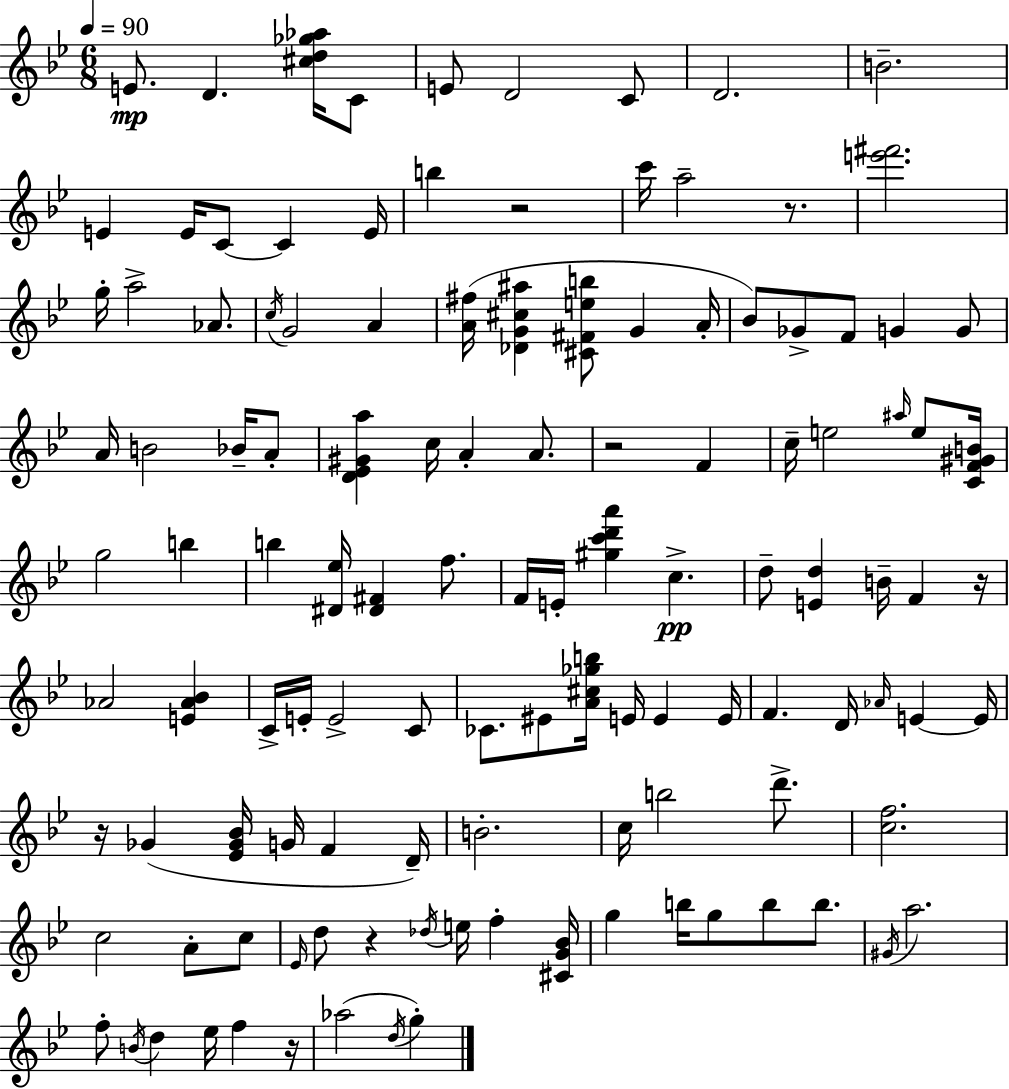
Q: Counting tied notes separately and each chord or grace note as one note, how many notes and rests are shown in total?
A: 120